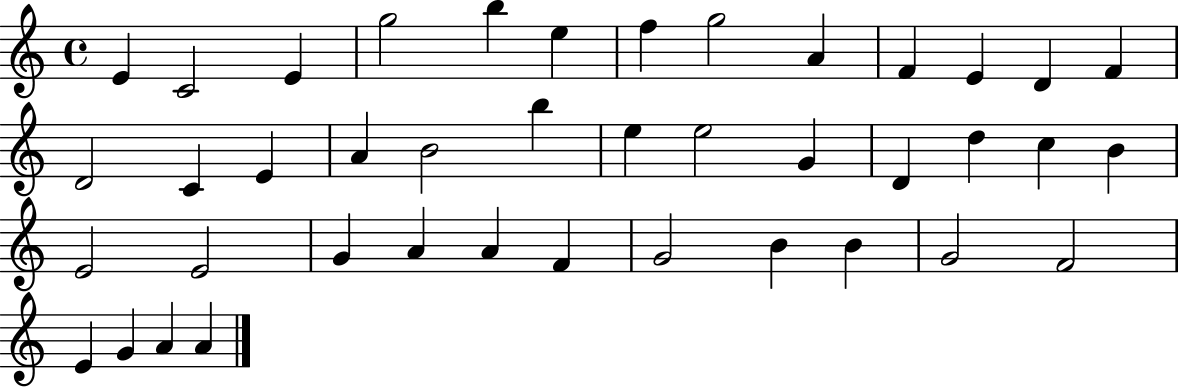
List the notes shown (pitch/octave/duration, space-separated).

E4/q C4/h E4/q G5/h B5/q E5/q F5/q G5/h A4/q F4/q E4/q D4/q F4/q D4/h C4/q E4/q A4/q B4/h B5/q E5/q E5/h G4/q D4/q D5/q C5/q B4/q E4/h E4/h G4/q A4/q A4/q F4/q G4/h B4/q B4/q G4/h F4/h E4/q G4/q A4/q A4/q